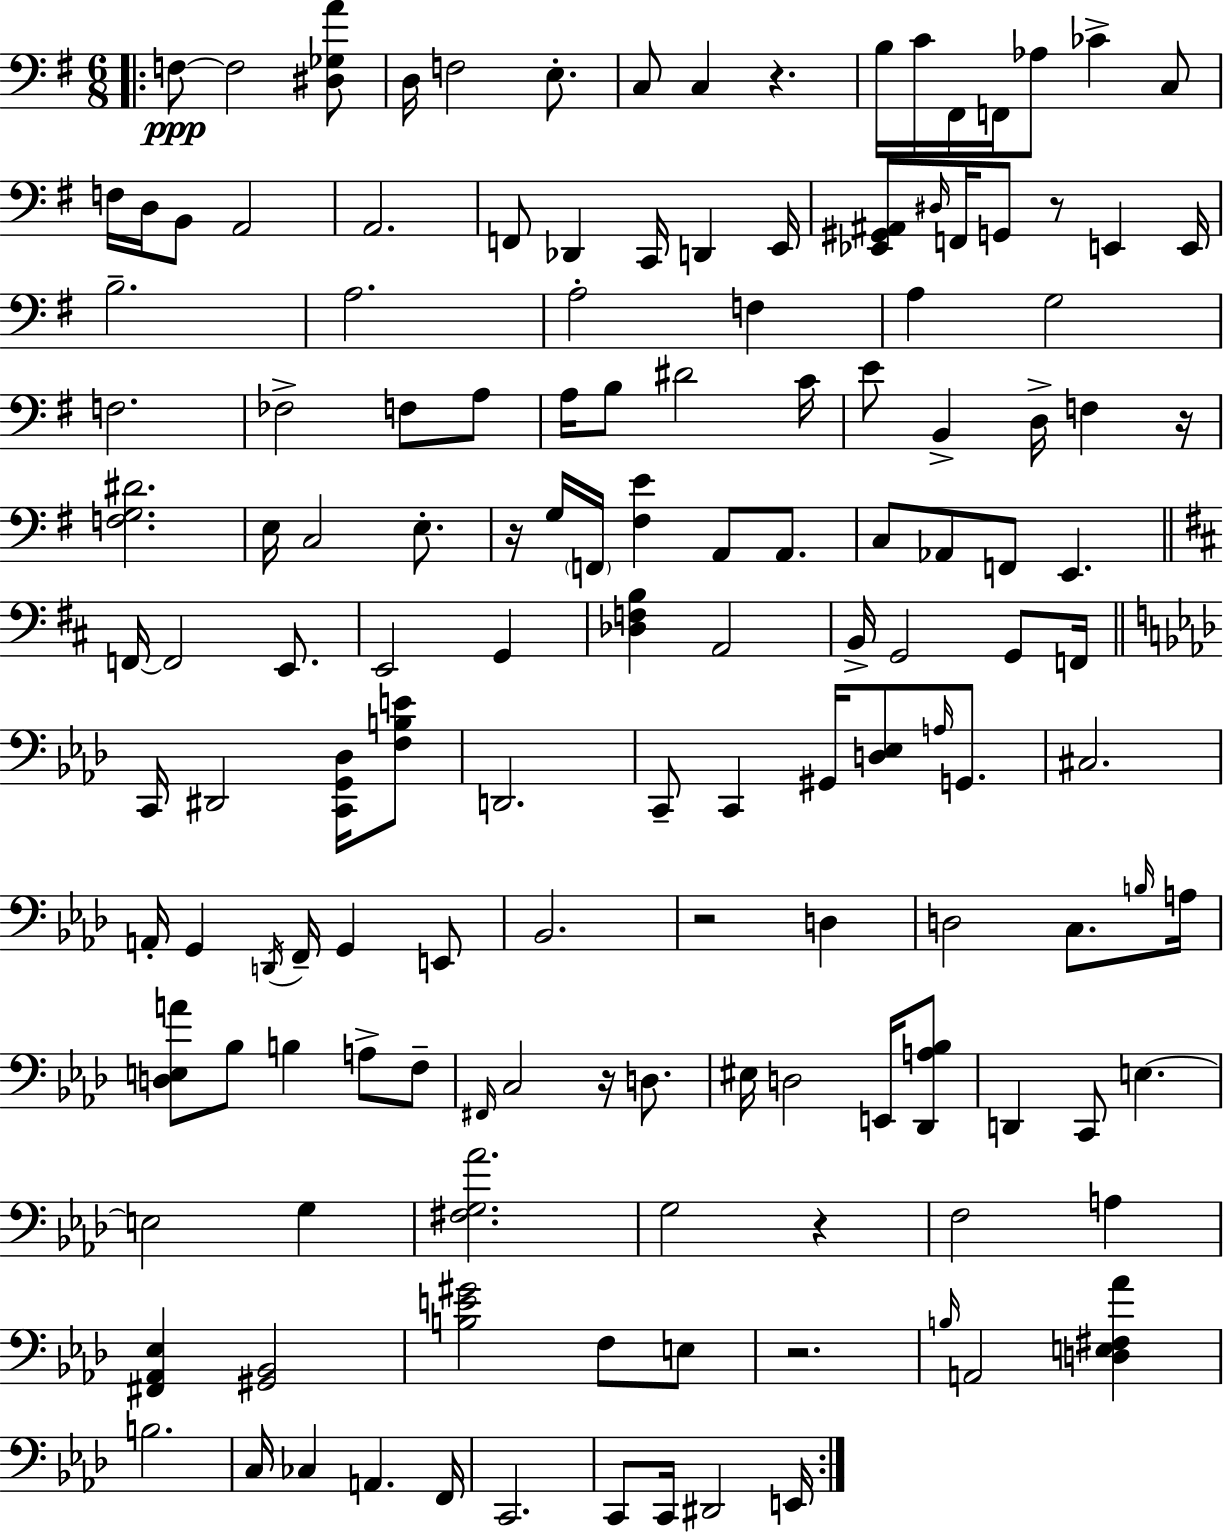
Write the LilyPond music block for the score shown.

{
  \clef bass
  \numericTimeSignature
  \time 6/8
  \key e \minor
  \repeat volta 2 { \bar ".|:" f8~\ppp f2 <dis ges a'>8 | d16 f2 e8.-. | c8 c4 r4. | b16 c'16 fis,16 f,16 aes8 ces'4-> c8 | \break f16 d16 b,8 a,2 | a,2. | f,8 des,4 c,16 d,4 e,16 | <ees, gis, ais,>8 \grace { dis16 } f,16 g,8 r8 e,4 e,16 | \break b2.-- | a2. | a2-. f4 | a4 g2 | \break f2. | fes2-> f8 a8 | a16 b8 dis'2 c'16 | e'8 b,4-> d16-> f4 r16 | \break <f g dis'>2. | e16 c2 e8.-. | r16 g16 \parenthesize f,16 <fis e'>4 a,8 a,8. | c8 aes,8 f,8 e,4. | \break \bar "||" \break \key b \minor f,16~ f,2 e,8. | e,2 g,4 | <des f b>4 a,2 | b,16-> g,2 g,8 f,16 | \break \bar "||" \break \key aes \major c,16 dis,2 <c, g, des>16 <f b e'>8 | d,2. | c,8-- c,4 gis,16 <d ees>8 \grace { a16 } g,8. | cis2. | \break a,16-. g,4 \acciaccatura { d,16 } f,16-- g,4 e,8 | bes,2. | r2 d4 | d2 c8. \grace { b16 } a16 | \break <d e a'>8 bes8 b4 a8-> f8-- | \grace { fis,16 } c2 r16 d8. | eis16 d2 e,16 <des, a bes>8 | d,4 c,8 e4.~ | \break e2 g4 | <fis g aes'>2. | g2 r4 | f2 a4 | \break <fis, aes, ees>4 <gis, bes,>2 | <b e' gis'>2 f8 e8 | r2. | \grace { b16 } a,2 <d e fis aes'>4 | \break b2. | c16 ces4 a,4. f,16 | c,2. | c,8 c,16 dis,2 e,16 | \break }
}